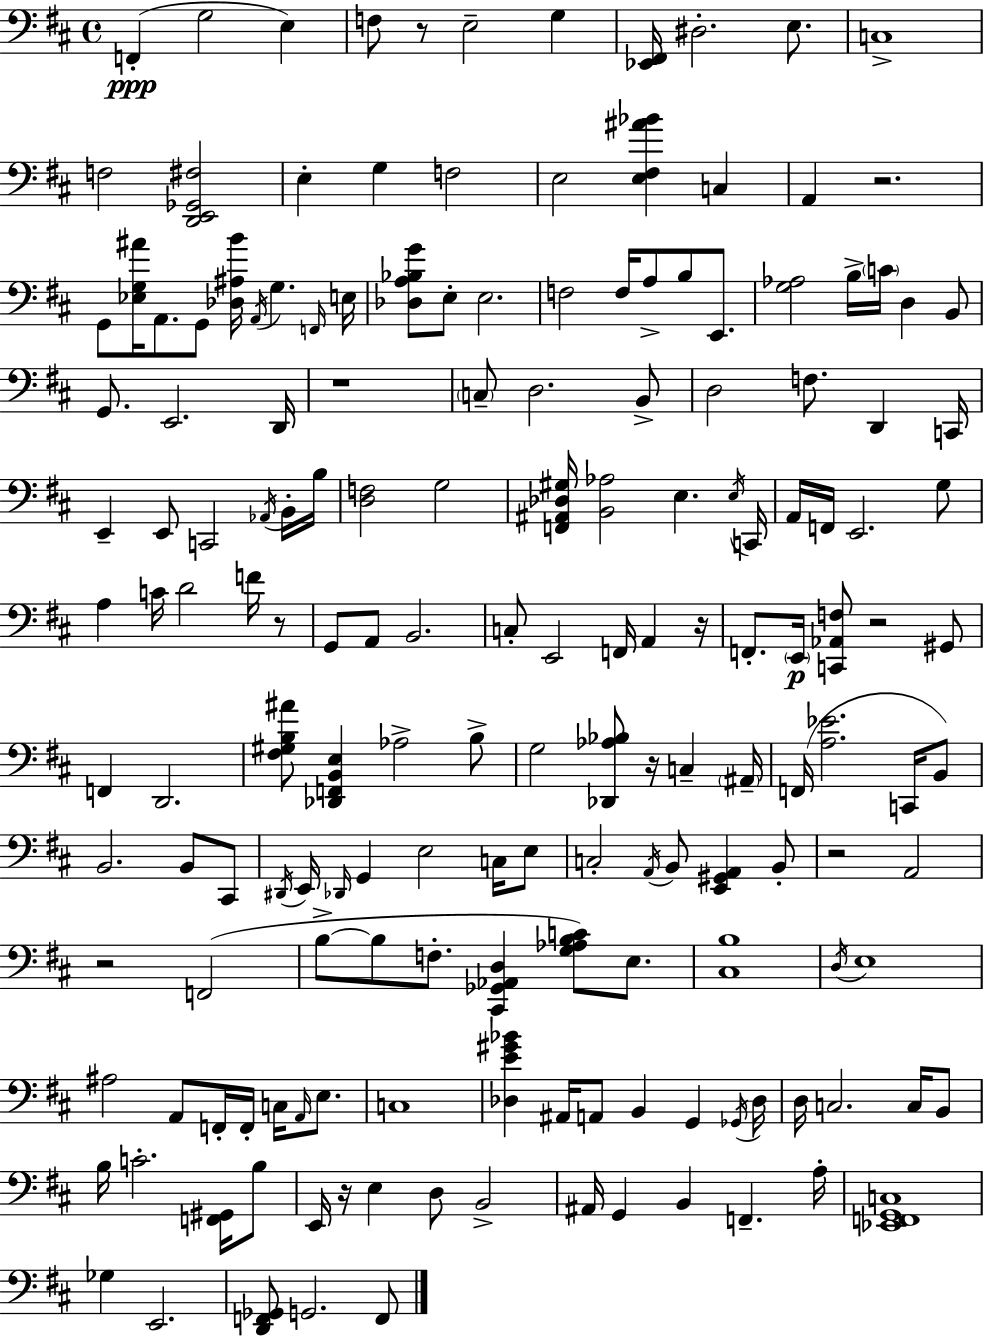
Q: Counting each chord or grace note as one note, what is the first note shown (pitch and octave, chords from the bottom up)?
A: F2